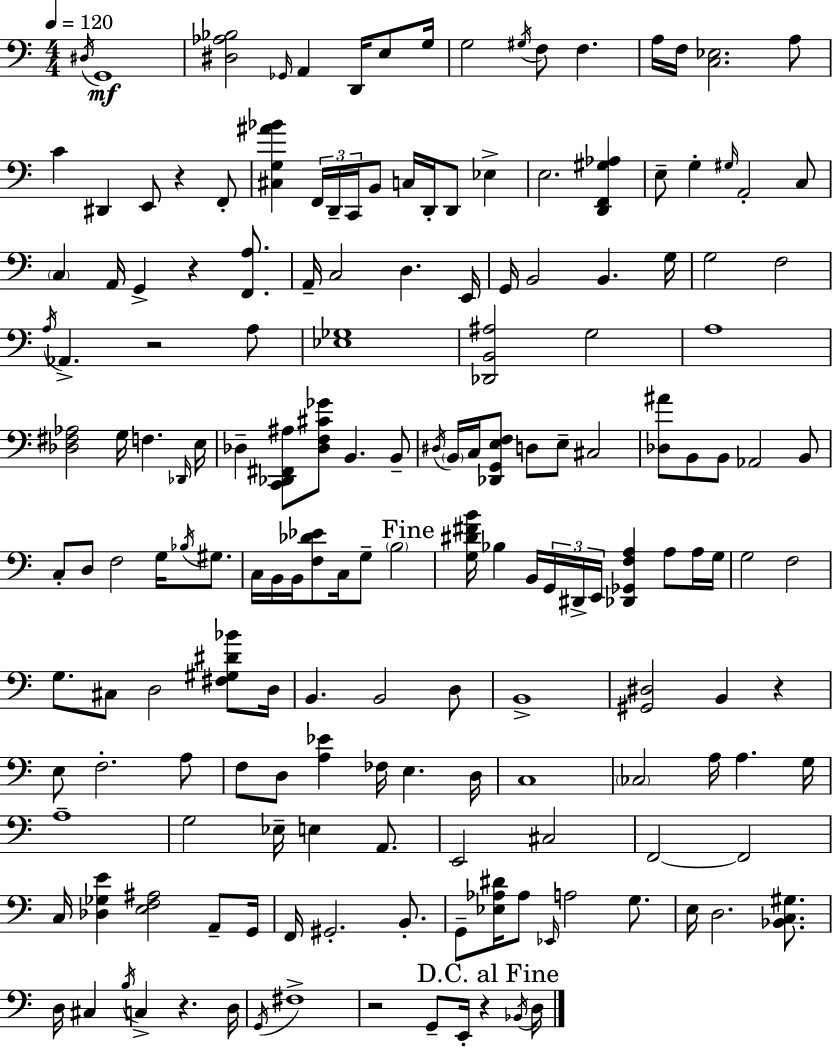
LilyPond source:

{
  \clef bass
  \numericTimeSignature
  \time 4/4
  \key c \major
  \tempo 4 = 120
  \acciaccatura { dis16 }\mf g,1 | <dis aes bes>2 \grace { ges,16 } a,4 d,16 e8 g16 | g2 \acciaccatura { gis16 } f8 f4. | a16 f16 <c ees>2. a8 | \break c'4 dis,4 e,8 r4 f,8-. | <cis g ais' bes'>4 \tuplet 3/2 { f,16 d,16-- c,16 } b,8 c16 d,16-. d,8 ees4-> | e2. <d, f, gis aes>4 | e8-- g4-. \grace { gis16 } a,2-. c8 | \break \parenthesize c4 a,16 g,4-> r4 <f, a>8. | a,16-- c2 d4. e,16 | g,16 b,2 b,4. g16 | g2 f2 | \break \acciaccatura { a16 } aes,4.-> r2 a8 | <ees ges>1 | <des, b, ais>2 g2 | a1 | \break <des fis aes>2 g16 f4. \grace { des,16 } e16 | des4-- <c, des, fis, ais>8 <des f cis' ges'>8 b,4. b,8-- | \acciaccatura { dis16 } \parenthesize b,16 c16 <des, g, e f>8 d8 e8-- cis2 | <des ais'>8 b,8 b,8 aes,2 b,8 | \break c8-. d8 f2 g16 \acciaccatura { bes16 } gis8. | c16 b,16 b,16 <f des' ees'>8 c16 g8-- \parenthesize b2 | \once \override Score.RehearsalMark.break-visibility = #begin-of-line-invisible \once \override Score.RehearsalMark.self-alignment-X = #RIGHT \mark "Fine" <g dis' fis' b'>16 bes4 b,16 \tuplet 3/2 { g,16 dis,16-> e,16 } <des, ges, f a>4 a8 a16 g16 | g2 f2 | \break g8. cis8 d2 <fis gis dis' bes'>8 d16 | b,4. b,2 d8 | b,1-> | <gis, dis>2 b,4 r4 | \break e8 f2.-. a8 | f8 d8 <a ees'>4 fes16 e4. d16 | c1 | \parenthesize ces2 a16 a4. g16 | \break a1-- | g2 ees16-- e4 a,8. | e,2 cis2 | f,2~ f,2 | \break c16 <des ges e'>4 <e f ais>2 a,8-- g,16 | f,16 gis,2.-. b,8.-. | g,8-- <ees aes dis'>16 aes8 \grace { ees,16 } a2 g8. | e16 d2. <bes, c gis>8. | \break d16 cis4 \acciaccatura { b16 } c4-> r4. d16 | \acciaccatura { g,16 } fis1-> | r2 g,8-- e,16-. r4 \acciaccatura { bes,16 } d16 | \once \override Score.RehearsalMark.break-visibility = #begin-of-line-invisible \once \override Score.RehearsalMark.self-alignment-X = #RIGHT \mark "D.C. al Fine" \bar "|."
}